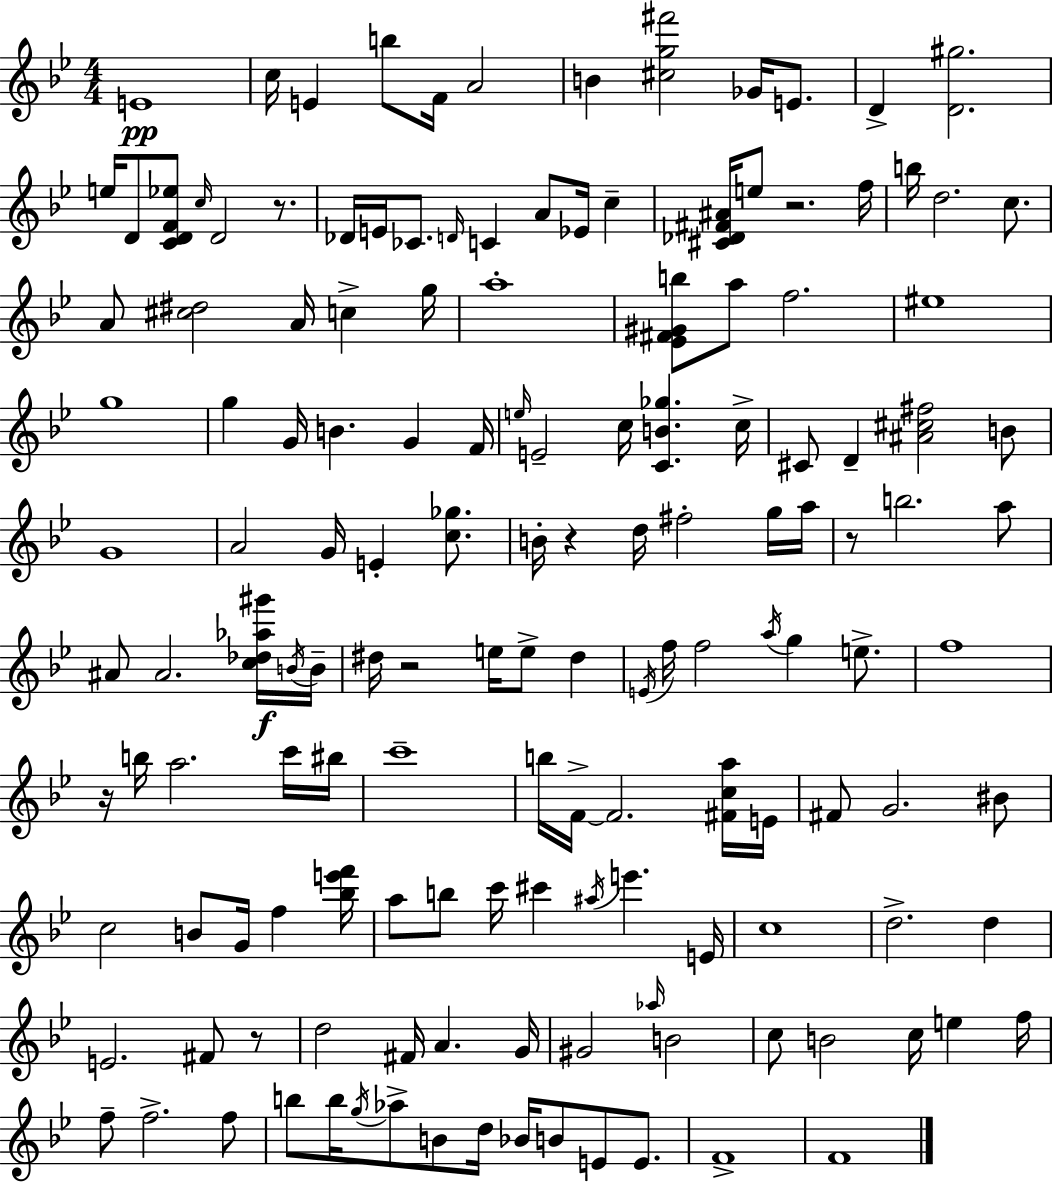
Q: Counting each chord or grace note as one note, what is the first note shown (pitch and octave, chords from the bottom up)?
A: E4